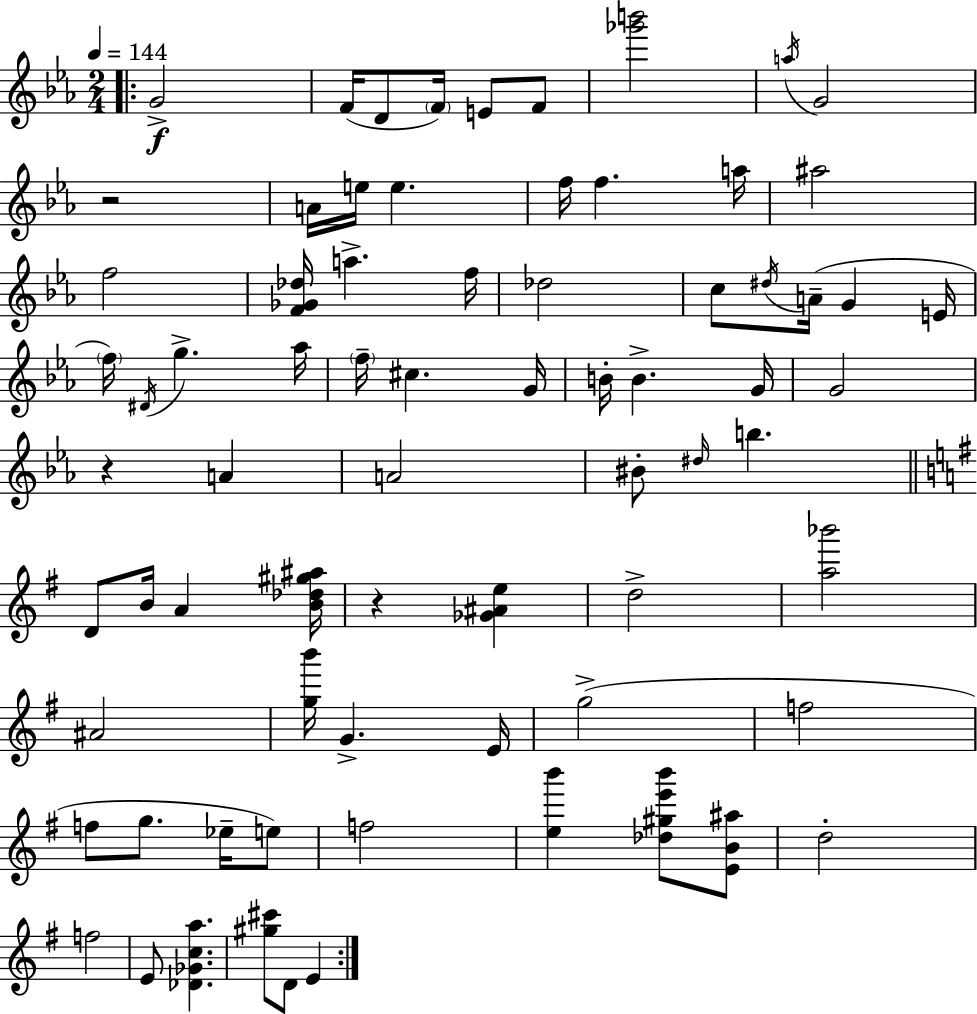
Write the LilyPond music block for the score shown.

{
  \clef treble
  \numericTimeSignature
  \time 2/4
  \key c \minor
  \tempo 4 = 144
  \repeat volta 2 { \bar ".|:" g'2->\f | f'16( d'8 \parenthesize f'16) e'8 f'8 | <ges''' b'''>2 | \acciaccatura { a''16 } g'2 | \break r2 | a'16 e''16 e''4. | f''16 f''4. a''16 | ais''2 | \break f''2 | <f' ges' des''>16 a''4.-> f''16 | des''2 | c''8 \acciaccatura { dis''16 }( a'16-- g'4 e'16 | \break \parenthesize f''16) \acciaccatura { dis'16 } g''4.-> aes''16 | \parenthesize f''16-- cis''4. g'16 | b'16-. b'4.-> g'16 | g'2 | \break r4 a'4 | a'2 | bis'8-. \grace { dis''16 } b''4. | \bar "||" \break \key g \major d'8 b'16 a'4 <b' des'' gis'' ais''>16 | r4 <ges' ais' e''>4 | d''2-> | <a'' bes'''>2 | \break ais'2 | <g'' b'''>16 g'4.-> e'16 | g''2->( | f''2 | \break f''8 g''8. ees''16-- e''8) | f''2 | <e'' b'''>4 <des'' gis'' e''' b'''>8 <e' b' ais''>8 | d''2-. | \break f''2 | e'8 <des' ges' c'' a''>4. | <gis'' cis'''>8 d'8 e'4 | }
}